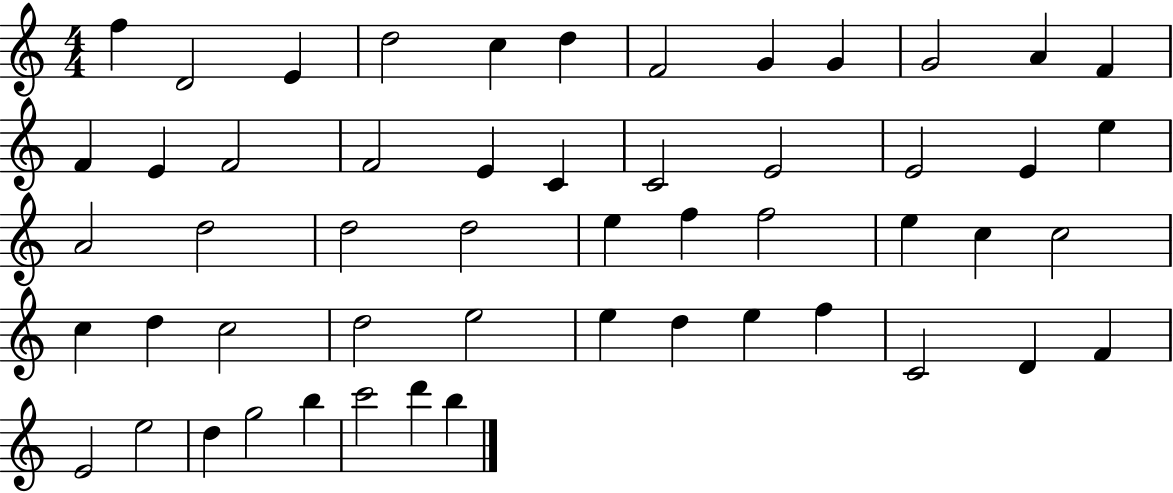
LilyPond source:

{
  \clef treble
  \numericTimeSignature
  \time 4/4
  \key c \major
  f''4 d'2 e'4 | d''2 c''4 d''4 | f'2 g'4 g'4 | g'2 a'4 f'4 | \break f'4 e'4 f'2 | f'2 e'4 c'4 | c'2 e'2 | e'2 e'4 e''4 | \break a'2 d''2 | d''2 d''2 | e''4 f''4 f''2 | e''4 c''4 c''2 | \break c''4 d''4 c''2 | d''2 e''2 | e''4 d''4 e''4 f''4 | c'2 d'4 f'4 | \break e'2 e''2 | d''4 g''2 b''4 | c'''2 d'''4 b''4 | \bar "|."
}